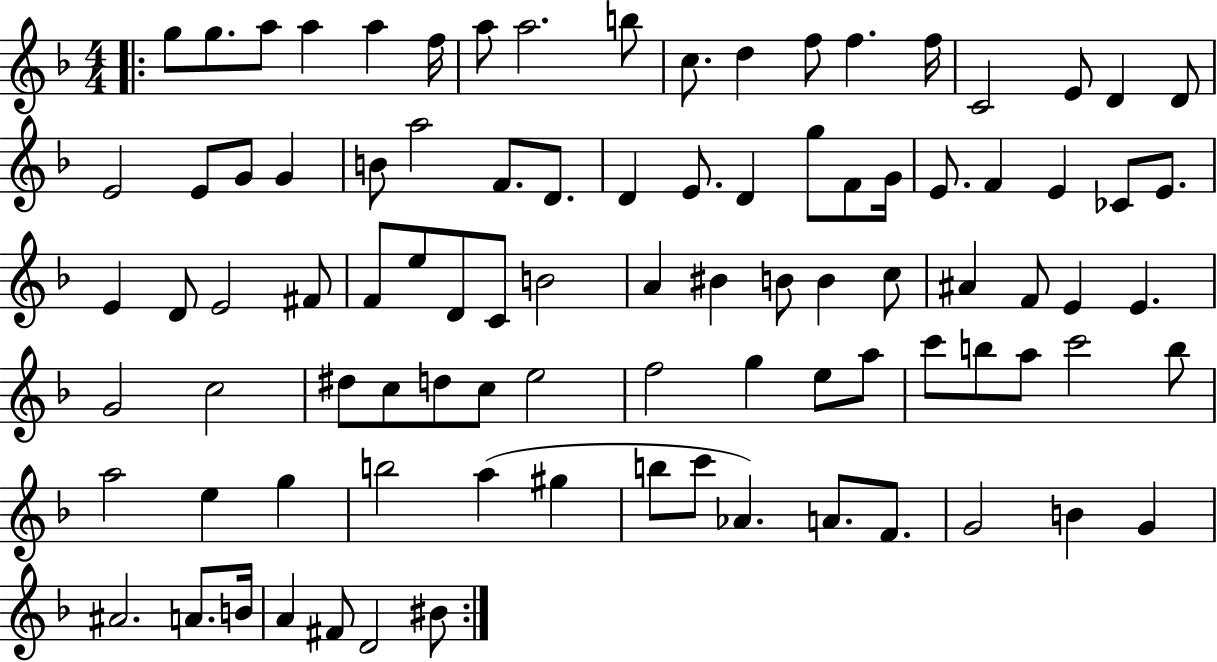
G5/e G5/e. A5/e A5/q A5/q F5/s A5/e A5/h. B5/e C5/e. D5/q F5/e F5/q. F5/s C4/h E4/e D4/q D4/e E4/h E4/e G4/e G4/q B4/e A5/h F4/e. D4/e. D4/q E4/e. D4/q G5/e F4/e G4/s E4/e. F4/q E4/q Cb4/e E4/e. E4/q D4/e E4/h F#4/e F4/e E5/e D4/e C4/e B4/h A4/q B#4/q B4/e B4/q C5/e A#4/q F4/e E4/q E4/q. G4/h C5/h D#5/e C5/e D5/e C5/e E5/h F5/h G5/q E5/e A5/e C6/e B5/e A5/e C6/h B5/e A5/h E5/q G5/q B5/h A5/q G#5/q B5/e C6/e Ab4/q. A4/e. F4/e. G4/h B4/q G4/q A#4/h. A4/e. B4/s A4/q F#4/e D4/h B#4/e